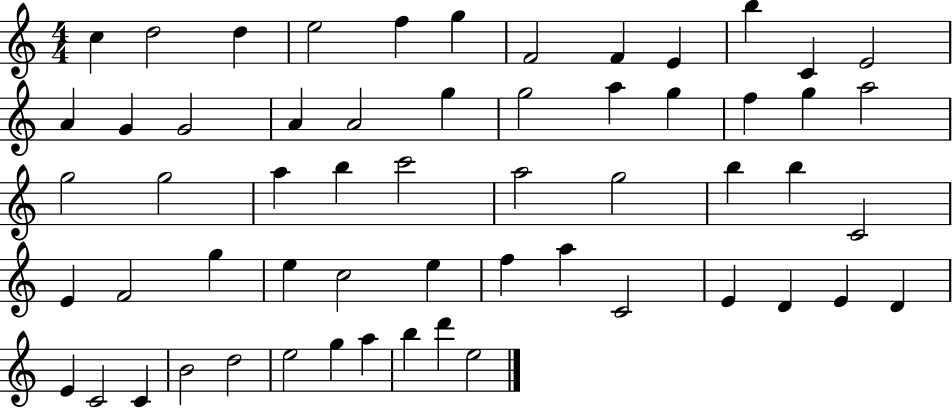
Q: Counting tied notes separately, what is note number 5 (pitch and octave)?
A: F5